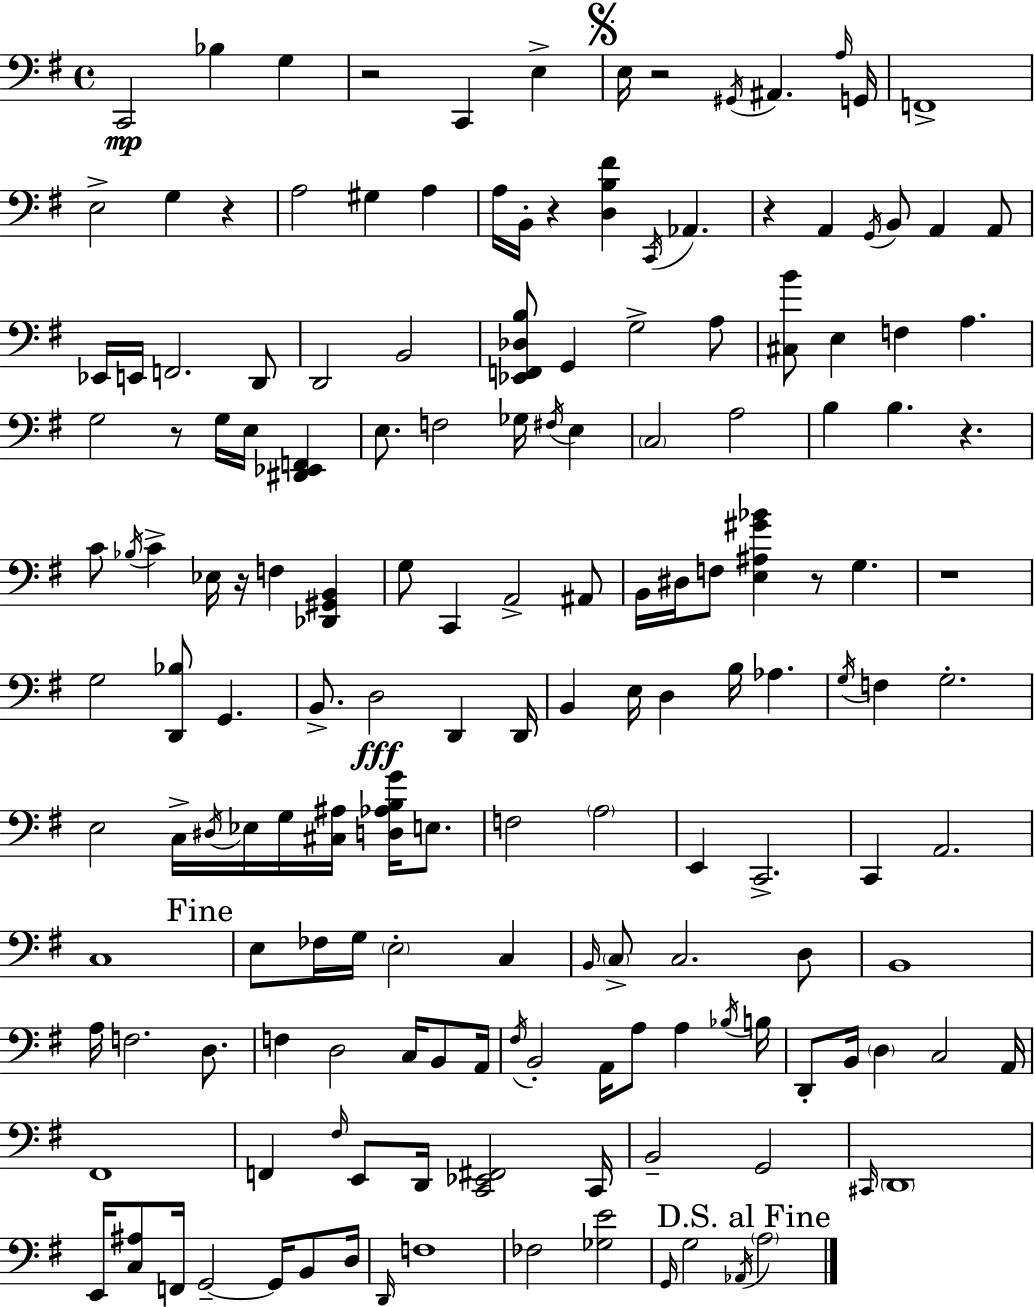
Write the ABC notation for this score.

X:1
T:
M:C
L:1/8
K:Em clef=bass
!mp!C,,4 _B,2 G,2 | z4 C,,2 !accent!E,2 !segno!| E,/2 z4 {/^G,,/2} ^A,,3 {=A,/2} =G,,/2 | !accent!=F,,8 |
!accent!E,4 G,2 z2 | A,4 ^G,2 A,2 | A,/2 .B,,/2 z2 [D,B,F]2 {/C,,/2} _A,,3 | z2 A,,2 {/G,,/2} B,, A,,2 A,, |
_E,,/2 =E,,/2 =F,,6 D,, | D,,4 B,,4 | [_E,,=F,,_D,B,] G,,2 !accent!G,4 A, | [^C,B] E,2 =F,2 A,3 |
G,4 z G,/2 E,/2 [^D,,_E,,=F,,]2 | E,3/2 =F,4 _G,/2 {/^F,/2} E,2 | C,4 A,4 | B,2 B,3 z3 |
C {/_B,/2} !accent!C2 _E,/2 z/2 =F,2 [_D,,^G,,=B,,]2 | G, C,,2 !accent!A,,4 ^A,, | B,,/2 ^D,/2 =F, [E,^A,^G_B]2 z =G,3 | z8 |
G,4 [D,,_B,] G,,3 | !accent!B,,3/2 !fff!D,4 D,,2 D,,/2 | B,,2 E,/2 D,2 B,/2 _A,3 | {/G,/2} =F,2 .G,6 |
E,4 !accent!C,/2 {/^D,/2} _E,/2 G,/2 [^C,^A,]/2 [=D,_A,B,G]/2 =E,3/2 | =F,4 A,4 | E,,2 !accent!C,,6 | C,,2 A,,6 |
C,8 "^Fine"| E, _F,/2 G,/2 .E,4 C,2 | {B,,/2} !accent!C, C,6 D, | B,,8 |
A,/2 =F,6 D,3/2 | =F,2 D,4 C,/2 B,, A,,/2 | {/F,/2} .B,,4 A,,/2 A, A,2 {/_B,/2} =B,/2 | .D,, B,,/2 D,2 C,4 A,,/2 |
F,,8 | =F,,2 {^F,/2} E,, D,,/2 [C,,_E,,^F,,]4 C,,/2 | !tenuto!B,,4 G,,4 | {^C,,/2} D,,8 |
E,,/2 [C,^A,] =F,,/2 !tenuto!G,,4- G,,/2 B,, D,/2 | {D,,/2} =F,8 | _F,4 [_G,E]4 | {G,,/2} G,4 {/_A,,/2} =A,4 "^D.S. al Fine"|]